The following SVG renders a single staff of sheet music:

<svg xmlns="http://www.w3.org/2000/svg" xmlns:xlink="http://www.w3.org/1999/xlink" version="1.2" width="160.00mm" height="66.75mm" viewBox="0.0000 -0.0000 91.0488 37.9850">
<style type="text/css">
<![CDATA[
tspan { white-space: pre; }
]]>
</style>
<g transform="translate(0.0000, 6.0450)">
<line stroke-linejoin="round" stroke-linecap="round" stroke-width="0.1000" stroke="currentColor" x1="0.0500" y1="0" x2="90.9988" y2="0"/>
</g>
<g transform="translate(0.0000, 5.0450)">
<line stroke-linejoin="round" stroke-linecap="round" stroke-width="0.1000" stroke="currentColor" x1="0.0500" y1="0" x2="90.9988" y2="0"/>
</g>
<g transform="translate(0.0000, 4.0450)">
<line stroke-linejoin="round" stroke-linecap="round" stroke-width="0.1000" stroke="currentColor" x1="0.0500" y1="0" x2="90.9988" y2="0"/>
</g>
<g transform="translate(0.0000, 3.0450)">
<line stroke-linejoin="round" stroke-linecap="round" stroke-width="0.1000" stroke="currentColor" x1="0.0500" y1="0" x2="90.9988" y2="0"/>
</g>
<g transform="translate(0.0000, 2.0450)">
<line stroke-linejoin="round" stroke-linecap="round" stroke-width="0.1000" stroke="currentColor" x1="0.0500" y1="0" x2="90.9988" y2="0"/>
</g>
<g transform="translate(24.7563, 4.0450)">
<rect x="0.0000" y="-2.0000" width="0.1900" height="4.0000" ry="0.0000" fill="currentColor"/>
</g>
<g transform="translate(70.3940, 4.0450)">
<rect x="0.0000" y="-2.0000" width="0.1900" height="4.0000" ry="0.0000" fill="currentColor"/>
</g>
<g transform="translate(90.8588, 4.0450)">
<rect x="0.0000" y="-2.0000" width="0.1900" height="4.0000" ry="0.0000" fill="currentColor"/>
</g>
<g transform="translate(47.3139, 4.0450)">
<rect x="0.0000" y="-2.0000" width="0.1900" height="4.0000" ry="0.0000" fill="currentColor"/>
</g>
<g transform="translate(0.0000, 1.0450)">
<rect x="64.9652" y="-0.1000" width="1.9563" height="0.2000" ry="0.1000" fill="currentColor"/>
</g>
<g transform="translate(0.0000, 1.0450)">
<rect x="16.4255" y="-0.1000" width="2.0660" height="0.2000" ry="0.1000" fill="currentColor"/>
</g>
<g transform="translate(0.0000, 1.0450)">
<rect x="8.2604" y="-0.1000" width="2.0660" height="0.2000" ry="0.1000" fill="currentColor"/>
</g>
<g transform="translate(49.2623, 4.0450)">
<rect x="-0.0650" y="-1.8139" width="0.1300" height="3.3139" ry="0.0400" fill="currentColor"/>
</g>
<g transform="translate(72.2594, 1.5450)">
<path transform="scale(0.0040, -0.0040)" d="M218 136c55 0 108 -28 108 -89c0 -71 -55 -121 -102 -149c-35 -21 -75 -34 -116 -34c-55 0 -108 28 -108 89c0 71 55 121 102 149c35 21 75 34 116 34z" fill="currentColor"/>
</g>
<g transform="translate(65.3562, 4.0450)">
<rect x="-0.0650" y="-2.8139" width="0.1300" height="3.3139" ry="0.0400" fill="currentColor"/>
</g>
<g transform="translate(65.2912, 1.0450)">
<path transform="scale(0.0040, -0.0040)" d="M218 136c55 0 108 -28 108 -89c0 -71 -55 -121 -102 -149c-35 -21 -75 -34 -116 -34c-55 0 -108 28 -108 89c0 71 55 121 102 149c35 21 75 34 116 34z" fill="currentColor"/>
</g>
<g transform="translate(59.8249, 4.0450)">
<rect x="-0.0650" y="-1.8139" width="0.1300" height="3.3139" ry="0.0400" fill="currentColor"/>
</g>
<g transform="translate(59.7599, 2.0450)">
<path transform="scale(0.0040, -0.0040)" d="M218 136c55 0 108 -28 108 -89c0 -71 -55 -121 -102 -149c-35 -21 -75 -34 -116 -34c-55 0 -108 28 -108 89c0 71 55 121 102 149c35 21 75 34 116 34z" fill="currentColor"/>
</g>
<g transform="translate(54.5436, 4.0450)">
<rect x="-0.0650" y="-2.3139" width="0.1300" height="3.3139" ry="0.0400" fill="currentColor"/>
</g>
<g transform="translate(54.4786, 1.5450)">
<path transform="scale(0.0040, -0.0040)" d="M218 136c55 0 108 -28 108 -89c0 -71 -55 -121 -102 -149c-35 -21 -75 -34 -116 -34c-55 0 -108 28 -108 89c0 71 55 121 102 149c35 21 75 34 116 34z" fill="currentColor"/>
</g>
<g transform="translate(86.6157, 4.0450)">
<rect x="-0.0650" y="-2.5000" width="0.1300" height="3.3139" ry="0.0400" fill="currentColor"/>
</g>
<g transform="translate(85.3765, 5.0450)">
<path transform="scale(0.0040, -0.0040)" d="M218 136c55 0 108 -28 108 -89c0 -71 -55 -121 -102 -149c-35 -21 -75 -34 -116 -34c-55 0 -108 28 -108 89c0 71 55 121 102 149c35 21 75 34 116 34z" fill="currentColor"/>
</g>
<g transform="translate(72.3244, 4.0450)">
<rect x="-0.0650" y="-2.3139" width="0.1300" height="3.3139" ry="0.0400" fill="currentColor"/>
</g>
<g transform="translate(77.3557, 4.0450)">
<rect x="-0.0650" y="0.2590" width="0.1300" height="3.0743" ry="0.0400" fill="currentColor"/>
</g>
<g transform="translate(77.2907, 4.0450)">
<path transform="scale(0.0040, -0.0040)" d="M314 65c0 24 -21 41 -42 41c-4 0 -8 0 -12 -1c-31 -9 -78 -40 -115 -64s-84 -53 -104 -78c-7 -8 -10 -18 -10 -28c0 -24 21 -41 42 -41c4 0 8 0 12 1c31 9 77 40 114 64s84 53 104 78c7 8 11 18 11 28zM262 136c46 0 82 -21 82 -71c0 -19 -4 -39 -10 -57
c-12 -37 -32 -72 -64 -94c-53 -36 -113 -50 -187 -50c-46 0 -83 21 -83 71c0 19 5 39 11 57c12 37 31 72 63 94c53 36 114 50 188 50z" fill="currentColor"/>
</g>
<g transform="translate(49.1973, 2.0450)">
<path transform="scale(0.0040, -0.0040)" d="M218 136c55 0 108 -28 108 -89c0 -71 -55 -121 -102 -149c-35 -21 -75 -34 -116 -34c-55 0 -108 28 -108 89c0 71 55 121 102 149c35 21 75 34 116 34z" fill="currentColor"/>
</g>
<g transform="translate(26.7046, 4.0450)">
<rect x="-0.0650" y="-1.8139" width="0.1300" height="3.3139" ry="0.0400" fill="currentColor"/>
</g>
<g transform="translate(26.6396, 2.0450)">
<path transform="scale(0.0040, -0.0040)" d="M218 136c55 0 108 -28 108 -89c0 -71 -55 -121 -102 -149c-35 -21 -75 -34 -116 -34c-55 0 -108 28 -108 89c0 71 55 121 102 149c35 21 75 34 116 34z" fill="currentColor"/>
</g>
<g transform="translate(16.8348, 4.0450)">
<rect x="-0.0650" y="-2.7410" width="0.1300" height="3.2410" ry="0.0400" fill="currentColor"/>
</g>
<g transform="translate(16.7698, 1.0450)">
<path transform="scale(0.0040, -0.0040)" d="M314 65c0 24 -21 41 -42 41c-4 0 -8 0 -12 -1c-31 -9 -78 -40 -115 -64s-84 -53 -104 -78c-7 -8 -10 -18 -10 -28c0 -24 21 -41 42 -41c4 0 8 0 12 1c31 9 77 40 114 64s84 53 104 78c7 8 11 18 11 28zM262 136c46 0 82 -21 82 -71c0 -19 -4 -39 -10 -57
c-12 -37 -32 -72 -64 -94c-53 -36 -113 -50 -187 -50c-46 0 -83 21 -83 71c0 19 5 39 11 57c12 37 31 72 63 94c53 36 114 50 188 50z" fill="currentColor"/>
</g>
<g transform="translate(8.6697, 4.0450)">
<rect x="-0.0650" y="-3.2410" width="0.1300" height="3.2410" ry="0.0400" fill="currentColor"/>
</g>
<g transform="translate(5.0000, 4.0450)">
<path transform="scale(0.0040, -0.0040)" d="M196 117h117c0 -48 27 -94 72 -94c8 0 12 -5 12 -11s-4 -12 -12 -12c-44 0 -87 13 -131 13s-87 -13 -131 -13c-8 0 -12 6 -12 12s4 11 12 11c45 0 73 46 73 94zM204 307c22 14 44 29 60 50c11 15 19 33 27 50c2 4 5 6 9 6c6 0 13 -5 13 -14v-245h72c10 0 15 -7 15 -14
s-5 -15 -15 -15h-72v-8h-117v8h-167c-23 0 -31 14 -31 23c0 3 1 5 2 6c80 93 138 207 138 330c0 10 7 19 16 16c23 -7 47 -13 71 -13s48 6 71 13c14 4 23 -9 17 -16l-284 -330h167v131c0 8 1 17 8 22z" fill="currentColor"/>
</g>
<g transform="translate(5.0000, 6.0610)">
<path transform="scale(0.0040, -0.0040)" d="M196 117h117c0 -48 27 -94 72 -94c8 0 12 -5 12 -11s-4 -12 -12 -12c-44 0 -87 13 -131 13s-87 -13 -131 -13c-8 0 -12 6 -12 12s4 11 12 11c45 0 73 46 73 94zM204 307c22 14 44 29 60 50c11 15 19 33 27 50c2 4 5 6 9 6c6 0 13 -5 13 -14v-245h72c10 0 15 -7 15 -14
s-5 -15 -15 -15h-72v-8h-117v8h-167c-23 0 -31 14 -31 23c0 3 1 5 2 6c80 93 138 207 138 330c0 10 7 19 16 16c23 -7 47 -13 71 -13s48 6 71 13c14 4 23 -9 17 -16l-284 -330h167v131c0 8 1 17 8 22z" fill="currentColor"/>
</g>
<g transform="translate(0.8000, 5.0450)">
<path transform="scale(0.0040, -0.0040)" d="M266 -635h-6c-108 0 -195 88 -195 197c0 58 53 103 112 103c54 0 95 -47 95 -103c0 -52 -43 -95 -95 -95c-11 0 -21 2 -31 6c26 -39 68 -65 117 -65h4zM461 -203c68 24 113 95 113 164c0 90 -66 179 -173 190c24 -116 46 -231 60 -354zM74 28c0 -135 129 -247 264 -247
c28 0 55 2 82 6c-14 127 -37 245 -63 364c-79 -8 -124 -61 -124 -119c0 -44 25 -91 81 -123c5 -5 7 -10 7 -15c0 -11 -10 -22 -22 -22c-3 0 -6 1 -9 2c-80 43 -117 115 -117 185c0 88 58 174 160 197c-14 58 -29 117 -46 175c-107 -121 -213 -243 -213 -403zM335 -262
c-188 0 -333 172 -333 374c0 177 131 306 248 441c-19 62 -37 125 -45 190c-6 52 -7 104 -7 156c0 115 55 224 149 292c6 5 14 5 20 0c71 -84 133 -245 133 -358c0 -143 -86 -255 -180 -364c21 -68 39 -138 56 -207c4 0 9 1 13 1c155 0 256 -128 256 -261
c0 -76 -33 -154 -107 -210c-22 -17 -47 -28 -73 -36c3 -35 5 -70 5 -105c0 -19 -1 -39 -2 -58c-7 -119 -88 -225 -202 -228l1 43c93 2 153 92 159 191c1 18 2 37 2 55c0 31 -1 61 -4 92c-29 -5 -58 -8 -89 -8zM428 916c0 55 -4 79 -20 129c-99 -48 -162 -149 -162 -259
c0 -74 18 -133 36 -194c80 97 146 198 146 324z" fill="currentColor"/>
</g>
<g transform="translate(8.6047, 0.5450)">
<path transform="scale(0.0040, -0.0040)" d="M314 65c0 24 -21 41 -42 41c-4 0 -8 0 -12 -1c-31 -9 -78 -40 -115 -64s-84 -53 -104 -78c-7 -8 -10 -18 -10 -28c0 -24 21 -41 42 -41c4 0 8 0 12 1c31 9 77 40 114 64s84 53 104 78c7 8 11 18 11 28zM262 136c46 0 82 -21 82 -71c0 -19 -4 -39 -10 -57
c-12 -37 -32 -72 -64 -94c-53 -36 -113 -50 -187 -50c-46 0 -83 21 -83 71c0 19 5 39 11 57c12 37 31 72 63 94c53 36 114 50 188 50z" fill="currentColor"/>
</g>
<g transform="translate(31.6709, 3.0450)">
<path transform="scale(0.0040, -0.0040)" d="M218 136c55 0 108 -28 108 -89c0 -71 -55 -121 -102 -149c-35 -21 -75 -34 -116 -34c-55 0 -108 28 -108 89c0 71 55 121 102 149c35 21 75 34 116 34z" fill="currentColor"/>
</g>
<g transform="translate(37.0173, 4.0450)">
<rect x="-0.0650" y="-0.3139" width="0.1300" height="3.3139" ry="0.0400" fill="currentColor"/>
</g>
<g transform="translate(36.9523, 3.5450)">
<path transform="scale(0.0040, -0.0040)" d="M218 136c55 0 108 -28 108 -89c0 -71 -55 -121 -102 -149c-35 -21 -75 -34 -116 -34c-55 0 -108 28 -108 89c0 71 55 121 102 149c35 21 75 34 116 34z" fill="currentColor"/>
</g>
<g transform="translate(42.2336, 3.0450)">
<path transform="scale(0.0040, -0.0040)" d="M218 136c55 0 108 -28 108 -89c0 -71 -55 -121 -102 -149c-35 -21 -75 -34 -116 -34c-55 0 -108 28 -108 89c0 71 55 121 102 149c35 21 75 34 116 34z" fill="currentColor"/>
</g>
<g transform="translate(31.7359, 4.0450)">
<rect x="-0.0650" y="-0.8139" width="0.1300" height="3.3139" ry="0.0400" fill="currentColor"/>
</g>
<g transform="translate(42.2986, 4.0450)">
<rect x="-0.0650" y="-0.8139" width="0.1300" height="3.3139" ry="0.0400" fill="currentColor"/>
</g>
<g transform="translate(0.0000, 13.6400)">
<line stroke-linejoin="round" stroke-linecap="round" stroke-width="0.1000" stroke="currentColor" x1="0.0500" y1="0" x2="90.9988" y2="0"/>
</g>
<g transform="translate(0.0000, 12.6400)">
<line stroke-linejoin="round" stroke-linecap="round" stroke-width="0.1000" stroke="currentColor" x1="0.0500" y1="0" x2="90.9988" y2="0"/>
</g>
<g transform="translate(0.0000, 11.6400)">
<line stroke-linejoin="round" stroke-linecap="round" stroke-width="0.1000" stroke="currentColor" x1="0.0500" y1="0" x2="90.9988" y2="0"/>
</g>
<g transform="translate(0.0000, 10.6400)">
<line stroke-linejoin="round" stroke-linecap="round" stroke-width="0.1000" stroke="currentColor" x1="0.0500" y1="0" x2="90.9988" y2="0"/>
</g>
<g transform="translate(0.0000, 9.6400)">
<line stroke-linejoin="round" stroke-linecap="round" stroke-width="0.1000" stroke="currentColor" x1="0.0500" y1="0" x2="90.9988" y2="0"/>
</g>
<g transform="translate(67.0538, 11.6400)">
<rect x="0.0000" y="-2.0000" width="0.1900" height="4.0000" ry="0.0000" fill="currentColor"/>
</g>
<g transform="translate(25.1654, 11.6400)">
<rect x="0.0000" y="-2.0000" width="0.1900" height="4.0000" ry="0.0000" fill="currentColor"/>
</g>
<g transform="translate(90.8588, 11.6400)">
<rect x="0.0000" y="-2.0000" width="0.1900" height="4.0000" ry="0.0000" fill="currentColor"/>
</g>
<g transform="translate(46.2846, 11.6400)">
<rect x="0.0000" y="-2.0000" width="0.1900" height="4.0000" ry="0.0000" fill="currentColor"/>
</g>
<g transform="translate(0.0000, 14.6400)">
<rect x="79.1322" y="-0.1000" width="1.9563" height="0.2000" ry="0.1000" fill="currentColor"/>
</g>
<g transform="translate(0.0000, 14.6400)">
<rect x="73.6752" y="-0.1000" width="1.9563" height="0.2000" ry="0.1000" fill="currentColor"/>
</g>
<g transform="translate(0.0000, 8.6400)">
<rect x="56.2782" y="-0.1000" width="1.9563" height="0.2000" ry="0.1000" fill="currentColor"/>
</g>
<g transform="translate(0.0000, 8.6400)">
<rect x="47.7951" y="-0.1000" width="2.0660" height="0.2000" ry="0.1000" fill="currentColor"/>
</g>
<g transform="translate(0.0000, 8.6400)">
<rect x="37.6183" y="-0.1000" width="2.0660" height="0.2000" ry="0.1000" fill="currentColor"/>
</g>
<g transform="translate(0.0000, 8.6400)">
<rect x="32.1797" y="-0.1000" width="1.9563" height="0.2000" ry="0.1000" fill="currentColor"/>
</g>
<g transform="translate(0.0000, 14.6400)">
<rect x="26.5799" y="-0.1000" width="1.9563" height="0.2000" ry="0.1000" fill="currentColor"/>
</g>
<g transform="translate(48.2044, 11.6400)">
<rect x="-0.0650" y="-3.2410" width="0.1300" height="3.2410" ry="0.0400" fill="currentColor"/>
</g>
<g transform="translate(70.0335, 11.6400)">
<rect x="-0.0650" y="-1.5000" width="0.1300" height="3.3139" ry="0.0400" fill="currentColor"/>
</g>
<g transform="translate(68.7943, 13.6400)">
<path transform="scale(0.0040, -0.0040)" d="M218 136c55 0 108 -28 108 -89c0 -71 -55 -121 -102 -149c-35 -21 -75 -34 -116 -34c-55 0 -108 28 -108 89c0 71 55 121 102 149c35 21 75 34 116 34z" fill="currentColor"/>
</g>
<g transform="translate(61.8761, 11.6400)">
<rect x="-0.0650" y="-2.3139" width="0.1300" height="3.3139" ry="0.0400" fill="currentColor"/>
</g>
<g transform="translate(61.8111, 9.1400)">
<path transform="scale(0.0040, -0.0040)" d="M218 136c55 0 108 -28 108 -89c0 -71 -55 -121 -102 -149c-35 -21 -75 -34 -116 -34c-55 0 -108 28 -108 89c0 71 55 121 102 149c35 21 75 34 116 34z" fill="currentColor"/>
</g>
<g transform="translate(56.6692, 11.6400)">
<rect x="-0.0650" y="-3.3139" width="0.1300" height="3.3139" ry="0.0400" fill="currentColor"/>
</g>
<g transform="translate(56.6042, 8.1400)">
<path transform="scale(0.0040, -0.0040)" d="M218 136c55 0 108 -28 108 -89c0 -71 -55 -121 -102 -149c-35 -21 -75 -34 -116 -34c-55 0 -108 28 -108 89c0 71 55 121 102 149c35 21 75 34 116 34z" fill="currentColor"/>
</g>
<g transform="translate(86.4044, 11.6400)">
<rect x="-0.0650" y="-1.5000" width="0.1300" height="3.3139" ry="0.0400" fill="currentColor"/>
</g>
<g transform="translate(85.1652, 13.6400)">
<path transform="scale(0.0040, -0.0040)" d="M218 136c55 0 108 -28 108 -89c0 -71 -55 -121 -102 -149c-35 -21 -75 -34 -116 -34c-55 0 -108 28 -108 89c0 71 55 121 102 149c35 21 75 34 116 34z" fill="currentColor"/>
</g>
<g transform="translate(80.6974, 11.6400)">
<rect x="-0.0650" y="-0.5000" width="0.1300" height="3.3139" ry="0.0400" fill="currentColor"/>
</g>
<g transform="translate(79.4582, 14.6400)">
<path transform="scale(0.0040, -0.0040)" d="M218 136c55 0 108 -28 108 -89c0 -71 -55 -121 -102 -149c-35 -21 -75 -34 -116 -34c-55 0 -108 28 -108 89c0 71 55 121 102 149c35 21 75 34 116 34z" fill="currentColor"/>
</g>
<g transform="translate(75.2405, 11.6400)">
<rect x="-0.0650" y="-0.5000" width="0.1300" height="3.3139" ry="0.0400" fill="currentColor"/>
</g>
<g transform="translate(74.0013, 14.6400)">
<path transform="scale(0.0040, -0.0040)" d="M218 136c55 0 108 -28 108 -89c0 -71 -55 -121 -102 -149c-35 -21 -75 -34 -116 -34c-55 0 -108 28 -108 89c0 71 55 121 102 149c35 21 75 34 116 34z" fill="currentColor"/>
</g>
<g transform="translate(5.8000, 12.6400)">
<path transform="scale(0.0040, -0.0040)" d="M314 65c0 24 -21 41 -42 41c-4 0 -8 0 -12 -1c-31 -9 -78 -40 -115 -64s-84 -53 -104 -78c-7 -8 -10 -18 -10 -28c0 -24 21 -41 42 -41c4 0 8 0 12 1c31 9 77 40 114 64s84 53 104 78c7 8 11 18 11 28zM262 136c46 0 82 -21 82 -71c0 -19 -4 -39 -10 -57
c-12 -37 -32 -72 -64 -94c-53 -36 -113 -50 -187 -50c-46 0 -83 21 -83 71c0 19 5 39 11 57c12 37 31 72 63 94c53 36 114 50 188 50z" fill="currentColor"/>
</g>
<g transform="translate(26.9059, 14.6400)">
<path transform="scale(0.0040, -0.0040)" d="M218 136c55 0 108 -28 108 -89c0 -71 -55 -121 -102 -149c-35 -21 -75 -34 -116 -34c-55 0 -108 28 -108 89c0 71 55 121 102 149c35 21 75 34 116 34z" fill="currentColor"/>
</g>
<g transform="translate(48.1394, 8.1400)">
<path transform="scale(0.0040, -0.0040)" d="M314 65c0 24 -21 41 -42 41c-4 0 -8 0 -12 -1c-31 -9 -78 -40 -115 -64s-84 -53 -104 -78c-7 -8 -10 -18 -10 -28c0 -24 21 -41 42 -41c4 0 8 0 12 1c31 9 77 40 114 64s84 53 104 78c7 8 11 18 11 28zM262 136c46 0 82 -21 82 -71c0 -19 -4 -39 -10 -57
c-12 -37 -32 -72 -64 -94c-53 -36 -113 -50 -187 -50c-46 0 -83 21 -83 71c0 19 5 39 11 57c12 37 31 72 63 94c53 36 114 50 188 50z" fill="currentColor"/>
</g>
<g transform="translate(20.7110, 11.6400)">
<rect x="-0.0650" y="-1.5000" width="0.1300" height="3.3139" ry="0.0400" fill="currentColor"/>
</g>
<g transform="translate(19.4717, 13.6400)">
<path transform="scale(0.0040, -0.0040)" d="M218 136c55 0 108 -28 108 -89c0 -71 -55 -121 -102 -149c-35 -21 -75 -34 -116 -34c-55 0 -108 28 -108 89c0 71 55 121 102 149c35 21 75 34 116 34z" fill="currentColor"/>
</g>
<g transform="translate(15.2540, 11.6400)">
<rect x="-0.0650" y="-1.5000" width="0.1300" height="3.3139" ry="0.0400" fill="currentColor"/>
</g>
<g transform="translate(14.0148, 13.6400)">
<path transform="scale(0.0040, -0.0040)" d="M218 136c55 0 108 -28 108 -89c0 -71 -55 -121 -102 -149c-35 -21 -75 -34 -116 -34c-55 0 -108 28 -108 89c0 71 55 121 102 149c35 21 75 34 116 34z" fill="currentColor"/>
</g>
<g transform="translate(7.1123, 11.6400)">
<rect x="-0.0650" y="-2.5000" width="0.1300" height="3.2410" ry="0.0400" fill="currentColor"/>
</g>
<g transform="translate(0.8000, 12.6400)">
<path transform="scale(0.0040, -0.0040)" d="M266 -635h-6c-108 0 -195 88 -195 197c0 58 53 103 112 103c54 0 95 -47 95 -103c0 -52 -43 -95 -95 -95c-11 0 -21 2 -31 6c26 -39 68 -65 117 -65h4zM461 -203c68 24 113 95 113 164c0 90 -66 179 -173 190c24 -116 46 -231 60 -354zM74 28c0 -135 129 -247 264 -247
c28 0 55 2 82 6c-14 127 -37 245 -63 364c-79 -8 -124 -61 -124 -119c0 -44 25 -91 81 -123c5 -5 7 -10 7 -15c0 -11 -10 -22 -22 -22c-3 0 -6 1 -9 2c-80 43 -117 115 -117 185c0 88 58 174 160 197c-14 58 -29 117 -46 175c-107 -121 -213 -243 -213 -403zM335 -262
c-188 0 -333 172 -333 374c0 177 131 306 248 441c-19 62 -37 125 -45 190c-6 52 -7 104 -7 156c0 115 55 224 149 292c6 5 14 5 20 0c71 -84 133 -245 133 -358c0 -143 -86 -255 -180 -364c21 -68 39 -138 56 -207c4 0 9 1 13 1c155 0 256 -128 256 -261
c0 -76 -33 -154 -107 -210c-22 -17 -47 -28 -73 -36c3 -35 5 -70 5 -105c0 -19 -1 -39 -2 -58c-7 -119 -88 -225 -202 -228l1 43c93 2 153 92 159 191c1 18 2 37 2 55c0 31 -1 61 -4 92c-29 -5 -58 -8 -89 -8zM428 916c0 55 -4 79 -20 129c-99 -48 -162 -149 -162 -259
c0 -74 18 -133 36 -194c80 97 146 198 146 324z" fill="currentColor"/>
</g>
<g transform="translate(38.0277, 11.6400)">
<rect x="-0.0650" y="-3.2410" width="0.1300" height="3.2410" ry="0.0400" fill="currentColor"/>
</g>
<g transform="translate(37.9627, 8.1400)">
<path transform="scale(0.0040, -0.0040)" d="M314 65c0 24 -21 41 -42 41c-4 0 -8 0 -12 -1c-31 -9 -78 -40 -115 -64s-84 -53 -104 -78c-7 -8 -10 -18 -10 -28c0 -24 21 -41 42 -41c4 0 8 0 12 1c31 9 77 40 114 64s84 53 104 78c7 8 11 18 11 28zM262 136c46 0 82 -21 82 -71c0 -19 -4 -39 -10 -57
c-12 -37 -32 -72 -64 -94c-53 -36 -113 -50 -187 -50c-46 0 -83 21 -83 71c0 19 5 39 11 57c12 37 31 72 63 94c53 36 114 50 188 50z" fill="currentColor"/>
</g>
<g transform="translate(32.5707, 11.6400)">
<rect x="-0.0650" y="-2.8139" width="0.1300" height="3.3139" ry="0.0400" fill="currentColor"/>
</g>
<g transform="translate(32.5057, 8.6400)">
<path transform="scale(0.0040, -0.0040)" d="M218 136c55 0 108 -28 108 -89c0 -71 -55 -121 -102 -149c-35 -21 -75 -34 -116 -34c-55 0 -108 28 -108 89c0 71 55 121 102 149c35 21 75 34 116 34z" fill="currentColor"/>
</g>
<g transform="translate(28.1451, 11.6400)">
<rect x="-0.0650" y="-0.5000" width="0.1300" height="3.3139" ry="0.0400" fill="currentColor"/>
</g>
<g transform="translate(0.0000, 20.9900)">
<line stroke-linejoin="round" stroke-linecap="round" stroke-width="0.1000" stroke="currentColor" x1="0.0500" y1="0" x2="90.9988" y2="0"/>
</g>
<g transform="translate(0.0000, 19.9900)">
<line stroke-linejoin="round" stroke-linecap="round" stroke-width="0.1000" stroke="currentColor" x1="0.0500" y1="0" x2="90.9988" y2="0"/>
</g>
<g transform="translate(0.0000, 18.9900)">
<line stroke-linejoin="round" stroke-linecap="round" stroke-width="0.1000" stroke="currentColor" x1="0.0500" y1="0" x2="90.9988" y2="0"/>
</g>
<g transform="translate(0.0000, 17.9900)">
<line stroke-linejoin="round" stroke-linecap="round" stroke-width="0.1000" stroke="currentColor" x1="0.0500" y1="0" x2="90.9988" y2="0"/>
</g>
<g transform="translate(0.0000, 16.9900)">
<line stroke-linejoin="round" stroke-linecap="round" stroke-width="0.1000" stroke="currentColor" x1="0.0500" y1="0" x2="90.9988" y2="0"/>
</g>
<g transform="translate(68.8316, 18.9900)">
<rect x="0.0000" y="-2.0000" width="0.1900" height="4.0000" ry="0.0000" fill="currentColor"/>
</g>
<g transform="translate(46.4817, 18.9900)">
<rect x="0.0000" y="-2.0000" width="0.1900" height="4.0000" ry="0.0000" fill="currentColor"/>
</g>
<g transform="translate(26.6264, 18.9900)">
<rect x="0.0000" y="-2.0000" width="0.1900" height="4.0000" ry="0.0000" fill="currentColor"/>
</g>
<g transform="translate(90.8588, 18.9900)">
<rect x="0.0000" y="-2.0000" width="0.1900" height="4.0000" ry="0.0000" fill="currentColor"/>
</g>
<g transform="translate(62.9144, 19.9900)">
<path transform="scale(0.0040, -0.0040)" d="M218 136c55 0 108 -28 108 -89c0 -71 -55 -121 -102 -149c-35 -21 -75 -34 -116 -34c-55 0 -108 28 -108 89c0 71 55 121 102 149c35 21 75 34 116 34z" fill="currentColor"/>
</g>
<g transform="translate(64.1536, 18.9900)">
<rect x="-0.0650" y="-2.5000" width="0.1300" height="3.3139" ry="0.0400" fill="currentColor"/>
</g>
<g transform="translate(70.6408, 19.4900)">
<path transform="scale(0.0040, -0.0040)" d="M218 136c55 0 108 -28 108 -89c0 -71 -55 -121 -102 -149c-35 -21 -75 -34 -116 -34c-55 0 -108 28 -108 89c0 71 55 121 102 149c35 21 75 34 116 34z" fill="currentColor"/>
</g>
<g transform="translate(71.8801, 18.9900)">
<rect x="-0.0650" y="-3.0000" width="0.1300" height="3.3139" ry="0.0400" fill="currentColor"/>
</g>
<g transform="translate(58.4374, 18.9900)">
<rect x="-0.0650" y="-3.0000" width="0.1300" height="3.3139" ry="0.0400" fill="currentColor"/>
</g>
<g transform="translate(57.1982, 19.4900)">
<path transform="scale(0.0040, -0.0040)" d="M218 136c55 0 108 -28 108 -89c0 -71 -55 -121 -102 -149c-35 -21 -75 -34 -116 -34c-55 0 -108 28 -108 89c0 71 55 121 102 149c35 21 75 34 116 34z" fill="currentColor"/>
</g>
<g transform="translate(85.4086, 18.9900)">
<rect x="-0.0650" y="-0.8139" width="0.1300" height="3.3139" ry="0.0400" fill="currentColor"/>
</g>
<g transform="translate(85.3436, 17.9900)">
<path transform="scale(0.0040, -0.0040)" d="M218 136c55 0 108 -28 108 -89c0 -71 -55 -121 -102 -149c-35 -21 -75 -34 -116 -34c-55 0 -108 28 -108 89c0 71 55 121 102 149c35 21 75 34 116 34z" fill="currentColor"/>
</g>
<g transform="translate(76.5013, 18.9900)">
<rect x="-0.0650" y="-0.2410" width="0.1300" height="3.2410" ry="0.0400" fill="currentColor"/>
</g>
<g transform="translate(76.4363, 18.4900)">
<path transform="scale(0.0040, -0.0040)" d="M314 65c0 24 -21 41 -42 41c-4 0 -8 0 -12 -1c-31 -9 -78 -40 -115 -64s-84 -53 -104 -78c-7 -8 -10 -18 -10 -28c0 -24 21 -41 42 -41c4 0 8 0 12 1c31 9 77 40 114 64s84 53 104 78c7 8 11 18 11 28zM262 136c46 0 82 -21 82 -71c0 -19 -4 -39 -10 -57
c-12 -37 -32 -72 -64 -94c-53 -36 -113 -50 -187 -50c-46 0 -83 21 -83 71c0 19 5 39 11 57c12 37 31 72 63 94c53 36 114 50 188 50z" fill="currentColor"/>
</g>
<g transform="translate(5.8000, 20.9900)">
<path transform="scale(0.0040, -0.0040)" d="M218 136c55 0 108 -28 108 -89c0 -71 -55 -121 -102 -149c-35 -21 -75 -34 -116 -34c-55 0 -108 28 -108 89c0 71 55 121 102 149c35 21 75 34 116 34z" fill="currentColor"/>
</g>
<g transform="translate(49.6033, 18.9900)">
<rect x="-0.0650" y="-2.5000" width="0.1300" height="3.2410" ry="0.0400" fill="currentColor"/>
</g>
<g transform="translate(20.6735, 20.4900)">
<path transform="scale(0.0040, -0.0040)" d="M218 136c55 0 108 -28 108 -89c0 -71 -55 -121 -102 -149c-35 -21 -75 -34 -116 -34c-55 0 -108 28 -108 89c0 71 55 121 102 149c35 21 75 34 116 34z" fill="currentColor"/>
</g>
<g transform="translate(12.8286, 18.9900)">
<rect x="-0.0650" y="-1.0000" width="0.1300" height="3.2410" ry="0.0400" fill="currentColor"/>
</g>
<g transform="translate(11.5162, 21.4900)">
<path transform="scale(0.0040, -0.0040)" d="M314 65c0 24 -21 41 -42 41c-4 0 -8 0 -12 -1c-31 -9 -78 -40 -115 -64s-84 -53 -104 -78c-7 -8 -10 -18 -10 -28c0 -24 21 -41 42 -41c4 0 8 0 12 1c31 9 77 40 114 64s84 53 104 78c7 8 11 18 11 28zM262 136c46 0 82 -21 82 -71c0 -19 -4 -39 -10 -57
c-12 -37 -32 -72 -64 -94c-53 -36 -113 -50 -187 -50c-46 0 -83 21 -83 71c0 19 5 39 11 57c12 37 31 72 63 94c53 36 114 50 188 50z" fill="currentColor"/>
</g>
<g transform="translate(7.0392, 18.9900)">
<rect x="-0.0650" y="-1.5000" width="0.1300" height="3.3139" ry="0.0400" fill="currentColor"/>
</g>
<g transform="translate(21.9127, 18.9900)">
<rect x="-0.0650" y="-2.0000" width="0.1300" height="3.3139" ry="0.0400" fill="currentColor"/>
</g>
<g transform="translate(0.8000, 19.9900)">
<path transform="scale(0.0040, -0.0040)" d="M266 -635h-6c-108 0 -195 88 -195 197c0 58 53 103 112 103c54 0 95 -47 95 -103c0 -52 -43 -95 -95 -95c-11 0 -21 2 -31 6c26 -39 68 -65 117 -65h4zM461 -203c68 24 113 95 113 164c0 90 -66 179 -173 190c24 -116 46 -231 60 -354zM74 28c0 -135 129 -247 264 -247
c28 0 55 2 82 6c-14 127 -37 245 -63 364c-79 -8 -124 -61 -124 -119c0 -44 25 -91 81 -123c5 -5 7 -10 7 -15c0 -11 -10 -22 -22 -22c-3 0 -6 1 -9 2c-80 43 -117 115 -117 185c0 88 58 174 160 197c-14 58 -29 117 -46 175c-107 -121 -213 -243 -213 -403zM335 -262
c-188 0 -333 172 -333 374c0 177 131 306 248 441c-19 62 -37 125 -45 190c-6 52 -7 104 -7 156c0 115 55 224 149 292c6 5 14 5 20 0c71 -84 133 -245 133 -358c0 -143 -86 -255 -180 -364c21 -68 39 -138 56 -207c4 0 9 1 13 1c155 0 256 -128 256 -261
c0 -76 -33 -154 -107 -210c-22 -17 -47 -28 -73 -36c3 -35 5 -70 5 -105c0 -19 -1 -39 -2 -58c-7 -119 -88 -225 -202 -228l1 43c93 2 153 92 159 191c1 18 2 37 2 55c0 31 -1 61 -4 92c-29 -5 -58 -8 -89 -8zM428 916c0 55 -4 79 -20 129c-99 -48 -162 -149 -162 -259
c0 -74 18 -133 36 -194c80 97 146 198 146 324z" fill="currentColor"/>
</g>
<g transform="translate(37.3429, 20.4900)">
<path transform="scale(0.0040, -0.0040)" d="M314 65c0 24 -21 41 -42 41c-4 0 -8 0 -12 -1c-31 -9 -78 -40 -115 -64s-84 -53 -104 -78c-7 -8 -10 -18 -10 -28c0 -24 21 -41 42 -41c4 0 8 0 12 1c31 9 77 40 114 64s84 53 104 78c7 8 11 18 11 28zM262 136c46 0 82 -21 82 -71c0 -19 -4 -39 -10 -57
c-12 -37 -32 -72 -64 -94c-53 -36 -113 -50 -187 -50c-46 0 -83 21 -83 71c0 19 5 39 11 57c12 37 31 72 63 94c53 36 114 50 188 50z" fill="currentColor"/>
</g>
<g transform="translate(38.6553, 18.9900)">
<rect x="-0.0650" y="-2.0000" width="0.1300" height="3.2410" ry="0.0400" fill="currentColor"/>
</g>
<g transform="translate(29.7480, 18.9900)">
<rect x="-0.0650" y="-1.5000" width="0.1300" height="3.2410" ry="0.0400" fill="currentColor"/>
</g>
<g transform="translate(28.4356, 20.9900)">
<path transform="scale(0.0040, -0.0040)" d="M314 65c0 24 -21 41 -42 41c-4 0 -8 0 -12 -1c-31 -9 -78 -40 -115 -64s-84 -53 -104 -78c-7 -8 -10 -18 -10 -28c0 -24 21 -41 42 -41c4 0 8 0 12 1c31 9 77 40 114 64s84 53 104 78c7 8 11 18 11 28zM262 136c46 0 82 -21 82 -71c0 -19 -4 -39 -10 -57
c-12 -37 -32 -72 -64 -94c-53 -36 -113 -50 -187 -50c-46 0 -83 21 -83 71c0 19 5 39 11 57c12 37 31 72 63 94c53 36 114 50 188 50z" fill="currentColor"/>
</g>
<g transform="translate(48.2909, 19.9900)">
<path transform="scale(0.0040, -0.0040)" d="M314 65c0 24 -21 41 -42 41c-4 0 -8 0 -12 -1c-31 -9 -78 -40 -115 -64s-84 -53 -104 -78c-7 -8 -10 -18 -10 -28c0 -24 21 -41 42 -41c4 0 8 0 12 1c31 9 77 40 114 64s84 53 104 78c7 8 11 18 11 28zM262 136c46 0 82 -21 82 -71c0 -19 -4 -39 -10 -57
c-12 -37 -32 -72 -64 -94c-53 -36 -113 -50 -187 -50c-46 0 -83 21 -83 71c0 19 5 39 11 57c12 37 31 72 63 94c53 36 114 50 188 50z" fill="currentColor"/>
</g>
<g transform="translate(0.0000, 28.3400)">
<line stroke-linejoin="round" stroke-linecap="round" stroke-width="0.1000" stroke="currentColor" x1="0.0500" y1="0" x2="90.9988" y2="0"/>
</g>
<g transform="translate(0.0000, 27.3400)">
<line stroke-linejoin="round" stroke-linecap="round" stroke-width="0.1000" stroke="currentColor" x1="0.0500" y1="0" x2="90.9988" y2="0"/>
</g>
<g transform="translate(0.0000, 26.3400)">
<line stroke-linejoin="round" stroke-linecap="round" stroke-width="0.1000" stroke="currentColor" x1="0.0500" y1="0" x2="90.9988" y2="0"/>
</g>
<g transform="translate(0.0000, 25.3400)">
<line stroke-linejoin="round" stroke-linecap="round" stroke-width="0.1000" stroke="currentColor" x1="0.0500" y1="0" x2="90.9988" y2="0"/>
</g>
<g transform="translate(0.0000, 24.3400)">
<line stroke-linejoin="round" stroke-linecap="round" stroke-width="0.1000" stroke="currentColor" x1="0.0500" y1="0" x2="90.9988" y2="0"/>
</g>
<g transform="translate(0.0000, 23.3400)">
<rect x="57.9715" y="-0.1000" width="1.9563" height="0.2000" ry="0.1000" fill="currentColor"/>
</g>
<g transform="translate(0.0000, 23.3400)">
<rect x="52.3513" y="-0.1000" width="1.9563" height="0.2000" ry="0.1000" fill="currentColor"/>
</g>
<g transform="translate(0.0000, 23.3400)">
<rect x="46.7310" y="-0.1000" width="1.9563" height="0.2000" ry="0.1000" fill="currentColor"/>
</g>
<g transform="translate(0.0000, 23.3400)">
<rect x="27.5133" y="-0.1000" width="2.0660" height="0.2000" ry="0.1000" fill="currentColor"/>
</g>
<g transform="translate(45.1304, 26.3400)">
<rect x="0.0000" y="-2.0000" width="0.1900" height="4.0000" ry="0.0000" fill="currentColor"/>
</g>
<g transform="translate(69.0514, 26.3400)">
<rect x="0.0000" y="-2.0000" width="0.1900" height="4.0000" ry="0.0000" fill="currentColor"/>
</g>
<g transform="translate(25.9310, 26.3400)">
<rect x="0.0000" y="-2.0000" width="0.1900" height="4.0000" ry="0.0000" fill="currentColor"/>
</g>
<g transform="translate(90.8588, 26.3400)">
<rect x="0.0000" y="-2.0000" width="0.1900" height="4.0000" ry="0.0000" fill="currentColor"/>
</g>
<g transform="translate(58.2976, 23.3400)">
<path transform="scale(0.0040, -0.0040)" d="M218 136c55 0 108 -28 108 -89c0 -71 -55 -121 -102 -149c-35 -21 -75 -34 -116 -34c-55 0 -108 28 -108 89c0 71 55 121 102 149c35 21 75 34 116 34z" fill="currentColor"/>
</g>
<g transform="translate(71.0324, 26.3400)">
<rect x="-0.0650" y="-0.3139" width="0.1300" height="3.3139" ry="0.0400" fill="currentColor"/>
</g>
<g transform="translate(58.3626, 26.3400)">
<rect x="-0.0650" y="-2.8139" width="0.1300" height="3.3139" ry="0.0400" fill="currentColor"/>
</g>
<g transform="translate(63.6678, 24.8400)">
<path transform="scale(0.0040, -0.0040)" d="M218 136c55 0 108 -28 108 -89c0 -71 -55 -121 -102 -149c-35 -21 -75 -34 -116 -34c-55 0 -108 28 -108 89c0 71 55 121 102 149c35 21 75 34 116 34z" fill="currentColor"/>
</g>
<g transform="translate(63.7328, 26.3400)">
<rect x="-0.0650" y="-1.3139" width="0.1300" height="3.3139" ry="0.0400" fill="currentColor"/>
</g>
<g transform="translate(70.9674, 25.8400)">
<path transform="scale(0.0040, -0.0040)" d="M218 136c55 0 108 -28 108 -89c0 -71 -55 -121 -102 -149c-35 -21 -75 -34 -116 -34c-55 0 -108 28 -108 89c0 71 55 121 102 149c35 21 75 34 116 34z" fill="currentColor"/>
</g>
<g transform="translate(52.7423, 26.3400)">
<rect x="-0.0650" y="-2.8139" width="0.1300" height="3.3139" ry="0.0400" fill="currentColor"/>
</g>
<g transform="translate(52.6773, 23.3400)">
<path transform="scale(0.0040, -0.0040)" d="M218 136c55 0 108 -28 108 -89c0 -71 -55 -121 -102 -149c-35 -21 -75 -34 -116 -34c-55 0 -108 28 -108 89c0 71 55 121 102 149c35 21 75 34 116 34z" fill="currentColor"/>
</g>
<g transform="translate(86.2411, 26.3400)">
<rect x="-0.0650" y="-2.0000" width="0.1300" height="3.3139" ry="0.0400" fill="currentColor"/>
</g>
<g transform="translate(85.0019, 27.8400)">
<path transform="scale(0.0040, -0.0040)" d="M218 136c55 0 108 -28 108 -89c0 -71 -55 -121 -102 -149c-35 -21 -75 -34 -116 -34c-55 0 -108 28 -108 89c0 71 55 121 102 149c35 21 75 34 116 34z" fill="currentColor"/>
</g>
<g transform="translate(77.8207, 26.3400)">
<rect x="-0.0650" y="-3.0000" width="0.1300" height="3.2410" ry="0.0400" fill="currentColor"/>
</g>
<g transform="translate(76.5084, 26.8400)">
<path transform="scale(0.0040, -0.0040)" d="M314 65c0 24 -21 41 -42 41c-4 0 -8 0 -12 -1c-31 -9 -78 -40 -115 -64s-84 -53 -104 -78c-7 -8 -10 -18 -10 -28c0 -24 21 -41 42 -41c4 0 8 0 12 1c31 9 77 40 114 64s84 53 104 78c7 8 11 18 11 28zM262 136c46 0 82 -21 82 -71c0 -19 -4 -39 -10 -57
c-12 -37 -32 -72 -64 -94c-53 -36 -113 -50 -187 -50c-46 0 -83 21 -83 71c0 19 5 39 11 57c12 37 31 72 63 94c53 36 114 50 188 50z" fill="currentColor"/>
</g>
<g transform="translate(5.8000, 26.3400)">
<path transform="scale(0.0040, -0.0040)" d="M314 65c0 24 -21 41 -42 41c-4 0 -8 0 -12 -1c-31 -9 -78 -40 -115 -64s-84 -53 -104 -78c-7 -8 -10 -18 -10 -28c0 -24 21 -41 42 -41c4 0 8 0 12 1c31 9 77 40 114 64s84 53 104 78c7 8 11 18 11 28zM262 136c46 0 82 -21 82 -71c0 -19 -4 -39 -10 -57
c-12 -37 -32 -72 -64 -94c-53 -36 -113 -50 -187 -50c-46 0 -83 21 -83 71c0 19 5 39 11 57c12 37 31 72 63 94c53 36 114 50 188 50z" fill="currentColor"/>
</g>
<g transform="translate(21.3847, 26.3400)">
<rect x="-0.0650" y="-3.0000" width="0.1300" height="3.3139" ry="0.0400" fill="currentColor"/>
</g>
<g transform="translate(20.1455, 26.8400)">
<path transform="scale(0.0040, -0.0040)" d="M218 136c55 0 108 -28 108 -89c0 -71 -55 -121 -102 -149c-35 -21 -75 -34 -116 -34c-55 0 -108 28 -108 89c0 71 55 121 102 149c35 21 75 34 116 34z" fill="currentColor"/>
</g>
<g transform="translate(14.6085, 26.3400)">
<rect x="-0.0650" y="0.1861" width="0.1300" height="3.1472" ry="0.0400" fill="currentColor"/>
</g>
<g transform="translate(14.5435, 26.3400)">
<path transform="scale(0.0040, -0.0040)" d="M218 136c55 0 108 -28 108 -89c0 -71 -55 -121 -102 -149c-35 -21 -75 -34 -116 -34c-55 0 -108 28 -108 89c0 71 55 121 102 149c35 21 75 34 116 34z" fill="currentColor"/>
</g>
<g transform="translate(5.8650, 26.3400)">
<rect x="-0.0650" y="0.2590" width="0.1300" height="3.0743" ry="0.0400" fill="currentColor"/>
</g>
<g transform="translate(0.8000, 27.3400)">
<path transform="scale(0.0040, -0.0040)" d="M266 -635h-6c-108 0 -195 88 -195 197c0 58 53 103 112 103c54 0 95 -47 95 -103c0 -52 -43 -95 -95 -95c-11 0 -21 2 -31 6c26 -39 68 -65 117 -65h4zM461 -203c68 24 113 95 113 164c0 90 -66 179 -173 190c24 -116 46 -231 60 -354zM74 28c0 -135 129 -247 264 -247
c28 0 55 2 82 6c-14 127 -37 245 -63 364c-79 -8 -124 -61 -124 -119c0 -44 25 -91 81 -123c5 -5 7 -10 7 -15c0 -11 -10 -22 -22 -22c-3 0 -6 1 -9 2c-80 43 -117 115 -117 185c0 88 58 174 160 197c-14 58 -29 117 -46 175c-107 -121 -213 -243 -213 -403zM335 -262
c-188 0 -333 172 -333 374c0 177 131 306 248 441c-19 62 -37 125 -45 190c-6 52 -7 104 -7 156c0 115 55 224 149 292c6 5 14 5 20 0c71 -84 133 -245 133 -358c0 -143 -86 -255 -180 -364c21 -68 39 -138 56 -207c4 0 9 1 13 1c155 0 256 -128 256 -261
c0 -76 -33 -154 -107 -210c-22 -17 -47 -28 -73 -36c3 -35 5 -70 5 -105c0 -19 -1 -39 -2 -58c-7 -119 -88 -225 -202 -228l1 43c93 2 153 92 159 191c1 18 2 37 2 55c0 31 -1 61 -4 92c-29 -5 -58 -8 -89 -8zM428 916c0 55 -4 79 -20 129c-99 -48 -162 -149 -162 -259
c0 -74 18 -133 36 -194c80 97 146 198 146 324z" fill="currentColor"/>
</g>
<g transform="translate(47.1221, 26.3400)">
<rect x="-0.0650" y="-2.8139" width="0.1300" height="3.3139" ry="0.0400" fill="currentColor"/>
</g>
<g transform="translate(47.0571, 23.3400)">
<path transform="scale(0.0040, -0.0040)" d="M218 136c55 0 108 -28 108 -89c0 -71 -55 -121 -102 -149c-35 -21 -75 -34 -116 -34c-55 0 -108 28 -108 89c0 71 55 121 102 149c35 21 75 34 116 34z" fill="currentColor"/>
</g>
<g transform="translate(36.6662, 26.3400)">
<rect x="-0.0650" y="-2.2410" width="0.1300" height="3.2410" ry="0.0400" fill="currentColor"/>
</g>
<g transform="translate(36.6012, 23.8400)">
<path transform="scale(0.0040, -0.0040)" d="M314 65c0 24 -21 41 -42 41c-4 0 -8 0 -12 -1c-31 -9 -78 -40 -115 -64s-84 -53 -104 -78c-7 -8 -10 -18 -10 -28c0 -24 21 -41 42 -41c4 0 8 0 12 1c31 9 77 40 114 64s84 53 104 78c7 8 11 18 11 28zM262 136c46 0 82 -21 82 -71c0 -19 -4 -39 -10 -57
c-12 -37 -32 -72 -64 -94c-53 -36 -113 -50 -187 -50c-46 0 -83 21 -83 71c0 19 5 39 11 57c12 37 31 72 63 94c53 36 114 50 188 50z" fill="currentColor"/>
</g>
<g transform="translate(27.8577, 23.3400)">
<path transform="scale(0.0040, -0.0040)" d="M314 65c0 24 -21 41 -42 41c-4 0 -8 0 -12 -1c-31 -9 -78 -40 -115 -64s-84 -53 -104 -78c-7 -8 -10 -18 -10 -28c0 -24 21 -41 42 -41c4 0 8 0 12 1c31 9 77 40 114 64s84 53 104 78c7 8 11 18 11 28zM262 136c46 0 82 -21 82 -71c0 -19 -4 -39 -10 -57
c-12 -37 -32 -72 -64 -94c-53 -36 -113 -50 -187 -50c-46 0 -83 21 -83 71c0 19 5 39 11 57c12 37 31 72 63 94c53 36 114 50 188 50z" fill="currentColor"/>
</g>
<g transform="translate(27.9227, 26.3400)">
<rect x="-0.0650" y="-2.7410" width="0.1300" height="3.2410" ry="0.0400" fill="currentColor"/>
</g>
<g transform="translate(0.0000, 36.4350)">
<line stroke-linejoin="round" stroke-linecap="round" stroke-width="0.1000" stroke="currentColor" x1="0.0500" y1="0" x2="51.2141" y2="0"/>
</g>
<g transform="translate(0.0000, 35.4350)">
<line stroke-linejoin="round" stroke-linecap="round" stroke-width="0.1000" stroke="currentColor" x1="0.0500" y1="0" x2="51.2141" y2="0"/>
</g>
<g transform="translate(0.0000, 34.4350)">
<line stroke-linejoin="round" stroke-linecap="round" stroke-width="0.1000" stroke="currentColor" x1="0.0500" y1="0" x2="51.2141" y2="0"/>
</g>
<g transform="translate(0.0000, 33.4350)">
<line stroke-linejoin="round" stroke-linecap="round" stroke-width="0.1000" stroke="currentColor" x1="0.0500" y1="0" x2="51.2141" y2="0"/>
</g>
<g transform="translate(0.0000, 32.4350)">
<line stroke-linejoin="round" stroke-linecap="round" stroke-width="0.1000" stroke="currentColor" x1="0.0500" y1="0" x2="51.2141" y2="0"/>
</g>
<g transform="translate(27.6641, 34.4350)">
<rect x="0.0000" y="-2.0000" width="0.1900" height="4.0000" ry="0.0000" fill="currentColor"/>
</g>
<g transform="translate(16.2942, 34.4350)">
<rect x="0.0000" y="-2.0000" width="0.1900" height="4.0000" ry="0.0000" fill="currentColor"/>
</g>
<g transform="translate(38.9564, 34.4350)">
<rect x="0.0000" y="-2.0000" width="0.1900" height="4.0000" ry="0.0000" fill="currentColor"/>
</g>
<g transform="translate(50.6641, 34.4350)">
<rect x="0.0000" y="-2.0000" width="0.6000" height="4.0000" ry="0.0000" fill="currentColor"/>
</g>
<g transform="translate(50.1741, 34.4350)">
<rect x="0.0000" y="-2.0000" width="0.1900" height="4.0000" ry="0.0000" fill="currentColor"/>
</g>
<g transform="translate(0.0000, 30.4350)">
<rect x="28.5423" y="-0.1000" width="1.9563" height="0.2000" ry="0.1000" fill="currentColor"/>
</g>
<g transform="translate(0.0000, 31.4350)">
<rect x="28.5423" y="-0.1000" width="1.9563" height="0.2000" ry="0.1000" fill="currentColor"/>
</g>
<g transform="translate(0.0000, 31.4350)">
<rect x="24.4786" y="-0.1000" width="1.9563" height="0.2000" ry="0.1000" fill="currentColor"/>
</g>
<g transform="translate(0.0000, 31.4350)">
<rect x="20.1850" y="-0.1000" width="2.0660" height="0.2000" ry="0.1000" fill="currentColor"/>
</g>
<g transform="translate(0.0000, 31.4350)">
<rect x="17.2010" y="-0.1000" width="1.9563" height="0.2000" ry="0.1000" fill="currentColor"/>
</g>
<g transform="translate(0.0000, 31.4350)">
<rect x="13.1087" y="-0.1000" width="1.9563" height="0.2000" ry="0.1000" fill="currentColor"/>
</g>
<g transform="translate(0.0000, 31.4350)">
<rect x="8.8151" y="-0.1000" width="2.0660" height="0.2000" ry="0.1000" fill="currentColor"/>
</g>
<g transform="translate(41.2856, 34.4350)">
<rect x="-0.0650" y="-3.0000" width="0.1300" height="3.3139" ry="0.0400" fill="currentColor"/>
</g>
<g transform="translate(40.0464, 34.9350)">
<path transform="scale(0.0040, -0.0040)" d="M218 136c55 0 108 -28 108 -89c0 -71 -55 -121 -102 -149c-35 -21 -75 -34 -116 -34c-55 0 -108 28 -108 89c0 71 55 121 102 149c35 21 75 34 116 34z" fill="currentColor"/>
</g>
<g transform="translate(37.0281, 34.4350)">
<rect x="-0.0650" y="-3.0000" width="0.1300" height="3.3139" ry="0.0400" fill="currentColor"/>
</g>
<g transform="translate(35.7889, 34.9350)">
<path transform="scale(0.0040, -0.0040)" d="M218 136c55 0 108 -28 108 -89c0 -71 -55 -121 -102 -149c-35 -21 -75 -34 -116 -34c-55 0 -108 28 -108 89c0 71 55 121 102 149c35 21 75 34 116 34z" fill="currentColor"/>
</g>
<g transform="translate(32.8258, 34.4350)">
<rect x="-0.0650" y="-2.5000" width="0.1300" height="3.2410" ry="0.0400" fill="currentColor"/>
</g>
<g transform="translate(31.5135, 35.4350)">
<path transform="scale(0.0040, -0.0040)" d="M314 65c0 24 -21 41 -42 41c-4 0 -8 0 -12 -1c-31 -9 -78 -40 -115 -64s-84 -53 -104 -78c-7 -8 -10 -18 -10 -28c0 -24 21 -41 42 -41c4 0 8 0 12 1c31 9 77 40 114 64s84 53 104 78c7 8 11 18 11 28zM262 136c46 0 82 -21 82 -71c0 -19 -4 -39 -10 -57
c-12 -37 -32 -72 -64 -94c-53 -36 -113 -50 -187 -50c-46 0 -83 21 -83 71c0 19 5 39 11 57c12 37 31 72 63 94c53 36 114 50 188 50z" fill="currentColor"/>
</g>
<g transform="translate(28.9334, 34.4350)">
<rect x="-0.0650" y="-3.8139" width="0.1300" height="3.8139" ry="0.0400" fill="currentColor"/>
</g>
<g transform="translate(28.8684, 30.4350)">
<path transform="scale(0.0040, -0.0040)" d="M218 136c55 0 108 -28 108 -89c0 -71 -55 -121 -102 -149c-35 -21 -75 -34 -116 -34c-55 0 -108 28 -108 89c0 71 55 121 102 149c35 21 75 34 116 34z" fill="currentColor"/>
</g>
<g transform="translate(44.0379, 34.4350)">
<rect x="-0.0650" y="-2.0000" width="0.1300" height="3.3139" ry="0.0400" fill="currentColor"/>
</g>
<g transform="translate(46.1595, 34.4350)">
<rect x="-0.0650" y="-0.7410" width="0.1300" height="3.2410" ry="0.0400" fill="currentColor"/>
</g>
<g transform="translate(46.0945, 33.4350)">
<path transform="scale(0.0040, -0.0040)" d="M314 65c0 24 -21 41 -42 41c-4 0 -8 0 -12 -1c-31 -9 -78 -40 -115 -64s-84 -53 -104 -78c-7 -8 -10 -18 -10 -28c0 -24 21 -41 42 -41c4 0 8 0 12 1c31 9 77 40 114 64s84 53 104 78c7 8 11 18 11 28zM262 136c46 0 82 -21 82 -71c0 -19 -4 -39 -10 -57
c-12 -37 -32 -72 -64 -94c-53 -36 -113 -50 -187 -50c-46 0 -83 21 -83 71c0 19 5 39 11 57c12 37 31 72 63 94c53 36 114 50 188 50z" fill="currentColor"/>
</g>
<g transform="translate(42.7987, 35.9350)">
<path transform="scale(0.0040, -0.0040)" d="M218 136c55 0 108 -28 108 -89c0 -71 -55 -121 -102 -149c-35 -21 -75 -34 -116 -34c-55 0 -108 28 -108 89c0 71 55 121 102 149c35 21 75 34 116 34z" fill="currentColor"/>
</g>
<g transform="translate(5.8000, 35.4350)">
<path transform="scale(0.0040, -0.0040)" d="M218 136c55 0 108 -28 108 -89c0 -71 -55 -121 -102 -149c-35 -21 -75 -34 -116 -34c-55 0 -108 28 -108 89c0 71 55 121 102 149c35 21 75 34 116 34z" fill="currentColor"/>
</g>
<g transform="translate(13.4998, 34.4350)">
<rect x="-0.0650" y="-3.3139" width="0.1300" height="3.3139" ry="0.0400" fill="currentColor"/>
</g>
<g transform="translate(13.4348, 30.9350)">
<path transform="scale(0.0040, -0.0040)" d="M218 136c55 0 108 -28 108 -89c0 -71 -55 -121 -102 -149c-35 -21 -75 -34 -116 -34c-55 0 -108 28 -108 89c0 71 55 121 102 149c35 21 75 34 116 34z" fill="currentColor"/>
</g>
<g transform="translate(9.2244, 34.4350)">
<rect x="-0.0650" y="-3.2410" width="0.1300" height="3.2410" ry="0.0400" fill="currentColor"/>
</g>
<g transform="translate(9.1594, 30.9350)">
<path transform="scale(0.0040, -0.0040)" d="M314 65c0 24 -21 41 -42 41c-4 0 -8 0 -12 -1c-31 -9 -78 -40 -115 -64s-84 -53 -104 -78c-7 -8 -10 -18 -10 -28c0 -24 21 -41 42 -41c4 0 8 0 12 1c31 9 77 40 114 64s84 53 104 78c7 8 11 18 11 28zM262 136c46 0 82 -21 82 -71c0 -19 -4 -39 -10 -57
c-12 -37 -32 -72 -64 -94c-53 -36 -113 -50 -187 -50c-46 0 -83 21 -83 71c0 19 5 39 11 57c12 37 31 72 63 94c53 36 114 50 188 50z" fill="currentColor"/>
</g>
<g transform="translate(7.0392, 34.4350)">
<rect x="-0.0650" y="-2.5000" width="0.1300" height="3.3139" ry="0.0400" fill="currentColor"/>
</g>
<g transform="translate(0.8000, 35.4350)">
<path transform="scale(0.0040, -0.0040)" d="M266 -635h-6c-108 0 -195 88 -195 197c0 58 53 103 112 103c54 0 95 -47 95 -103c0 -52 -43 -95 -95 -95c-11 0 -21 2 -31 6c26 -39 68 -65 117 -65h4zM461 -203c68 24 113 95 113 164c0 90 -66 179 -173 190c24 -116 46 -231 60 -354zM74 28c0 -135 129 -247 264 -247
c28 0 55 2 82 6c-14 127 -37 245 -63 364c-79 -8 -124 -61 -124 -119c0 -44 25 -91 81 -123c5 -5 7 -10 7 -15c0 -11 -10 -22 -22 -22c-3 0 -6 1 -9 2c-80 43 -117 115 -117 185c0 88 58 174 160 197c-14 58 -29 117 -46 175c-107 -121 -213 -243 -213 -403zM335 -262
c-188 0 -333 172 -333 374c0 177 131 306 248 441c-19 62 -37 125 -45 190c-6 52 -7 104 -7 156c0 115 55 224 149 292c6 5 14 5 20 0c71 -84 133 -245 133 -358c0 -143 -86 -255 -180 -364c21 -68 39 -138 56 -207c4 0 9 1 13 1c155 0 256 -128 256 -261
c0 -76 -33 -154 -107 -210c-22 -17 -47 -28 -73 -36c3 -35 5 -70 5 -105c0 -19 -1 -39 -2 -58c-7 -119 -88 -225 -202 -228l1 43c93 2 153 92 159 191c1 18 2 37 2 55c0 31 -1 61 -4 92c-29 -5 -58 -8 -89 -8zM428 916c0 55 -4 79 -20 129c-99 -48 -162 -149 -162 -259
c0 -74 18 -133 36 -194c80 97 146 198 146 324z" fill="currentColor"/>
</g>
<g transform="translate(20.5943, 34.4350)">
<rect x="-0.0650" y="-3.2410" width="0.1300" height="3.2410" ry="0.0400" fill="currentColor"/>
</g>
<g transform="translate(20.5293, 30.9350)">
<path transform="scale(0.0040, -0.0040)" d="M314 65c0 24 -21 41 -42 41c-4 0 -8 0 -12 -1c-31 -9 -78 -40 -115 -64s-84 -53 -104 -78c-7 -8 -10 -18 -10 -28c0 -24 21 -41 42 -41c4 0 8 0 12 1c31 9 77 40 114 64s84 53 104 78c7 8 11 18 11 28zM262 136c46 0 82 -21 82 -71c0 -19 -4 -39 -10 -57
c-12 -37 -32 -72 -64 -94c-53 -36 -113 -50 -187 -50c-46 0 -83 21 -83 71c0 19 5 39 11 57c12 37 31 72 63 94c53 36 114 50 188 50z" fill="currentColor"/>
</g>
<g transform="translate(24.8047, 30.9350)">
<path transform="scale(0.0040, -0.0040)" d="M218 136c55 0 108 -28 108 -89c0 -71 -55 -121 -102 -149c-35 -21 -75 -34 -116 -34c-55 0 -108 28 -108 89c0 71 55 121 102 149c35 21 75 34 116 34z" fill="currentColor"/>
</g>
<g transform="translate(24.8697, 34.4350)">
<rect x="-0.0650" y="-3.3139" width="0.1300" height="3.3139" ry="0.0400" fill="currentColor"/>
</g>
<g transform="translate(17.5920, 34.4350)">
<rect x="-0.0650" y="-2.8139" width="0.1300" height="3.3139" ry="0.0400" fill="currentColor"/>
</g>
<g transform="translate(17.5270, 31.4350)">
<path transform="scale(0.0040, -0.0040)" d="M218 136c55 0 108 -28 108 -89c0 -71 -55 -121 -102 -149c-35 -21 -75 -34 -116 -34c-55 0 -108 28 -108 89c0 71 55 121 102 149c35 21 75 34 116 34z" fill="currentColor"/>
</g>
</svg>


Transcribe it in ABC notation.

X:1
T:
M:4/4
L:1/8
K:C
b4 a4 | f2 d2 c2 d2 | f2 g2 f2 a2 | g2 B4 G2 |
G4 E2 E2 | C2 a2 b4 | b4 b2 g2 | E2 C2 C2 E2 |
E2 D4 F2 | E4 F4 | G4 A2 G2 | A2 c4 d2 |
B4 B2 A2 | a4 g4 | a2 a2 a2 e2 | c2 A4 F2 |
G2 b4 b2 | a2 b4 b2 | c'2 G4 A2 | A2 F2 d4 |]